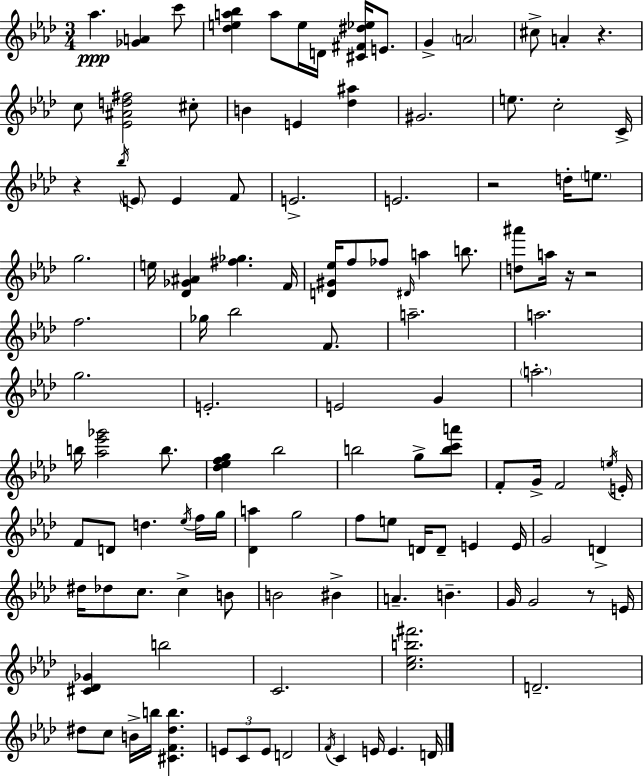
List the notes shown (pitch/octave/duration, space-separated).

Ab5/q. [Gb4,A4]/q C6/e [Db5,E5,A5,Bb5]/q A5/e E5/s D4/s [C#4,F#4,D#5,Eb5]/s E4/e. G4/q A4/h C#5/e A4/q R/q. C5/e [Eb4,A#4,D5,F#5]/h C#5/e B4/q E4/q [Db5,A#5]/q G#4/h. E5/e. C5/h C4/s R/q {Bb5/s} E4/e E4/q F4/e E4/h. E4/h. R/h D5/s E5/e. G5/h. E5/s [Db4,Gb4,A#4]/q [F#5,Gb5]/q. F4/s [D4,G#4,Eb5]/s F5/e Fb5/e {D#4/s} A5/q B5/e. [D5,A#6]/e A5/s R/s R/h F5/h. Gb5/s Bb5/h F4/e. A5/h. A5/h. G5/h. E4/h. E4/h G4/q A5/h. B5/s [Ab5,Eb6,Gb6]/h B5/e. [Db5,Eb5,F5,G5]/q Bb5/h B5/h G5/e [B5,C6,A6]/e F4/e G4/s F4/h {E5/s} E4/s F4/e D4/e D5/q. {Eb5/s} F5/s G5/s [Db4,A5]/q G5/h F5/e E5/e D4/s D4/e E4/q E4/s G4/h D4/q D#5/s Db5/e C5/e. C5/q B4/e B4/h B#4/q A4/q. B4/q. G4/s G4/h R/e E4/s [C#4,Db4,Gb4]/q B5/h C4/h. [C5,Eb5,B5,F#6]/h. D4/h. D#5/e C5/e B4/s B5/s [C#4,F4,D#5,B5]/q. 3(E4/e C4/e E4/e) D4/h {F4/s} C4/q E4/s E4/q. D4/s